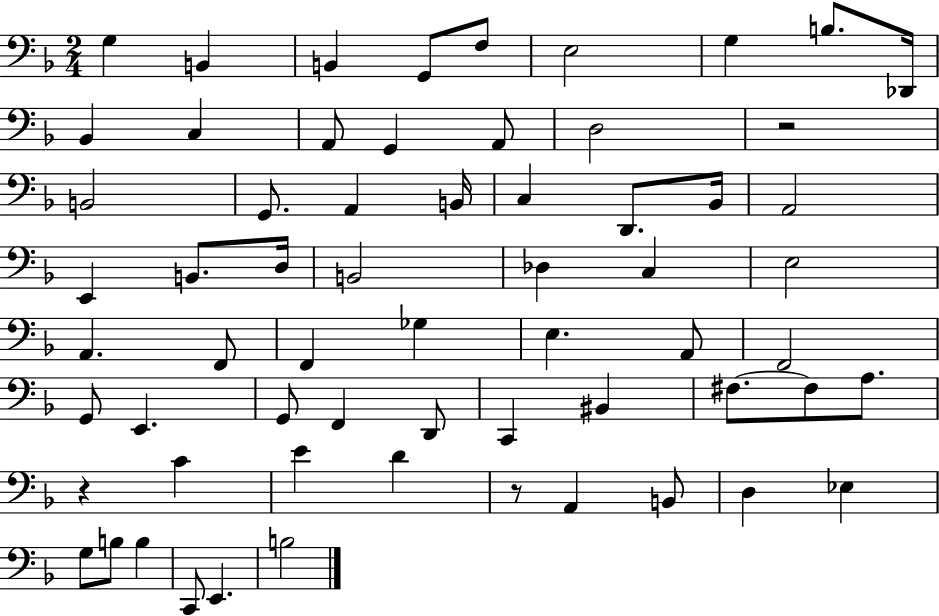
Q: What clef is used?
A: bass